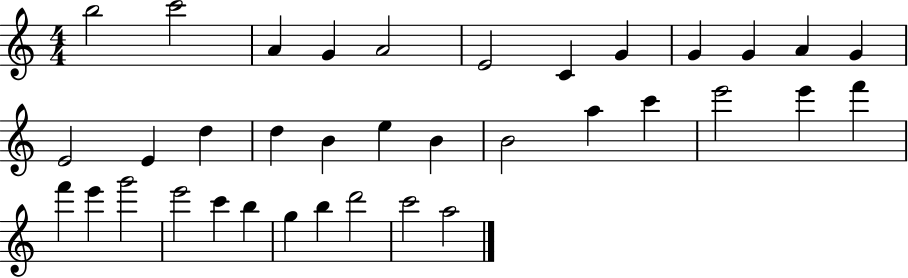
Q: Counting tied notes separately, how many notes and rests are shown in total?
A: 36